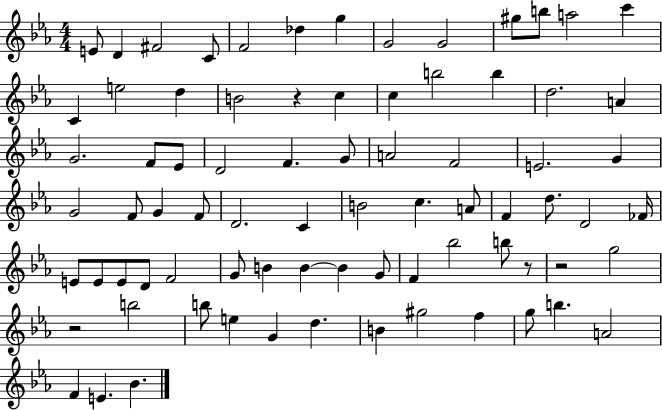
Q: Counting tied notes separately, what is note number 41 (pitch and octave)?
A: C5